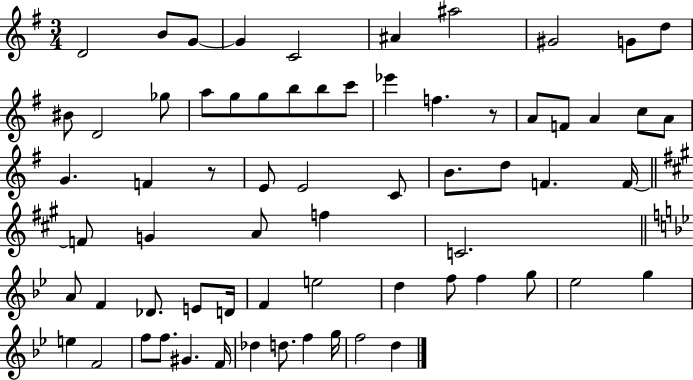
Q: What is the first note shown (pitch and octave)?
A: D4